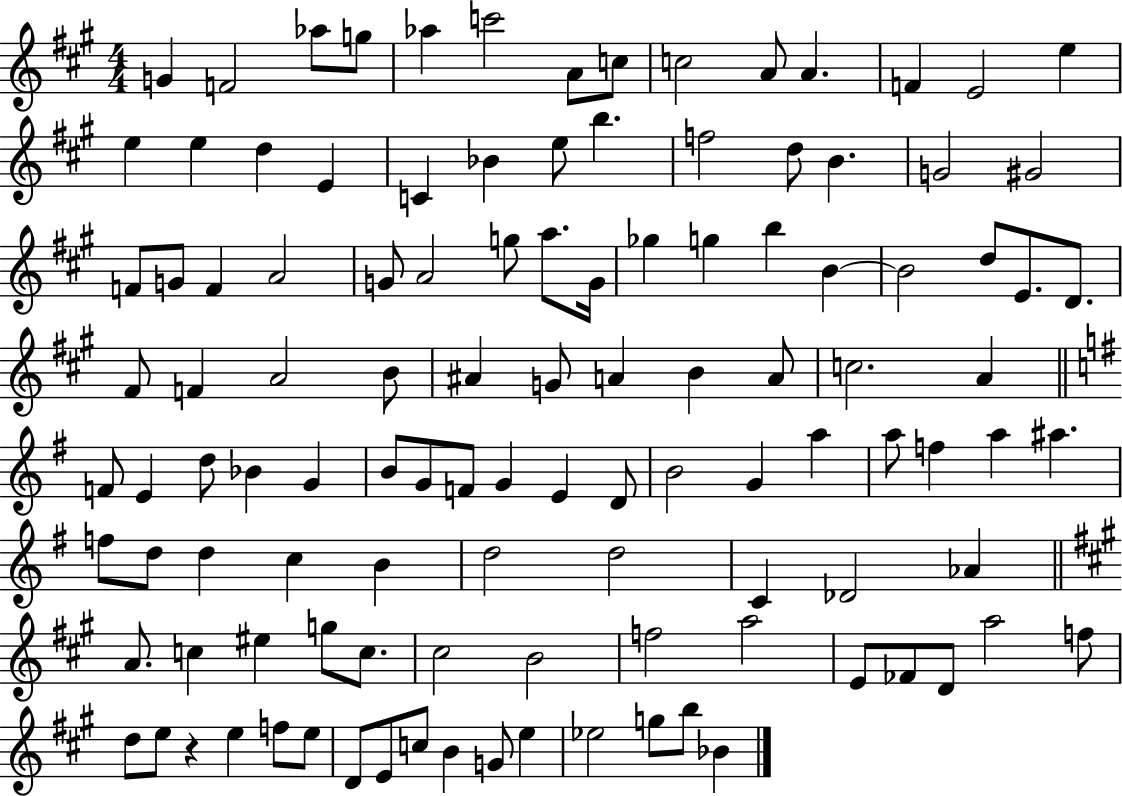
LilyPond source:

{
  \clef treble
  \numericTimeSignature
  \time 4/4
  \key a \major
  g'4 f'2 aes''8 g''8 | aes''4 c'''2 a'8 c''8 | c''2 a'8 a'4. | f'4 e'2 e''4 | \break e''4 e''4 d''4 e'4 | c'4 bes'4 e''8 b''4. | f''2 d''8 b'4. | g'2 gis'2 | \break f'8 g'8 f'4 a'2 | g'8 a'2 g''8 a''8. g'16 | ges''4 g''4 b''4 b'4~ | b'2 d''8 e'8. d'8. | \break fis'8 f'4 a'2 b'8 | ais'4 g'8 a'4 b'4 a'8 | c''2. a'4 | \bar "||" \break \key e \minor f'8 e'4 d''8 bes'4 g'4 | b'8 g'8 f'8 g'4 e'4 d'8 | b'2 g'4 a''4 | a''8 f''4 a''4 ais''4. | \break f''8 d''8 d''4 c''4 b'4 | d''2 d''2 | c'4 des'2 aes'4 | \bar "||" \break \key a \major a'8. c''4 eis''4 g''8 c''8. | cis''2 b'2 | f''2 a''2 | e'8 fes'8 d'8 a''2 f''8 | \break d''8 e''8 r4 e''4 f''8 e''8 | d'8 e'8 c''8 b'4 g'8 e''4 | ees''2 g''8 b''8 bes'4 | \bar "|."
}